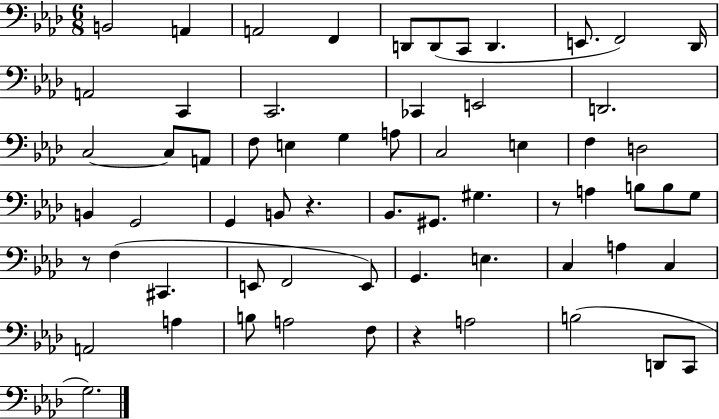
B2/h A2/q A2/h F2/q D2/e D2/e C2/e D2/q. E2/e. F2/h Db2/s A2/h C2/q C2/h. Cb2/q E2/h D2/h. C3/h C3/e A2/e F3/e E3/q G3/q A3/e C3/h E3/q F3/q D3/h B2/q G2/h G2/q B2/e R/q. Bb2/e. G#2/e. G#3/q. R/e A3/q B3/e B3/e G3/e R/e F3/q C#2/q. E2/e F2/h E2/e G2/q. E3/q. C3/q A3/q C3/q A2/h A3/q B3/e A3/h F3/e R/q A3/h B3/h D2/e C2/e G3/h.